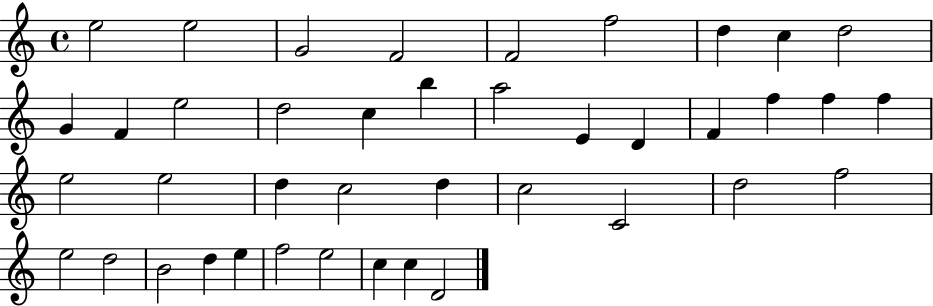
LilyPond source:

{
  \clef treble
  \time 4/4
  \defaultTimeSignature
  \key c \major
  e''2 e''2 | g'2 f'2 | f'2 f''2 | d''4 c''4 d''2 | \break g'4 f'4 e''2 | d''2 c''4 b''4 | a''2 e'4 d'4 | f'4 f''4 f''4 f''4 | \break e''2 e''2 | d''4 c''2 d''4 | c''2 c'2 | d''2 f''2 | \break e''2 d''2 | b'2 d''4 e''4 | f''2 e''2 | c''4 c''4 d'2 | \break \bar "|."
}